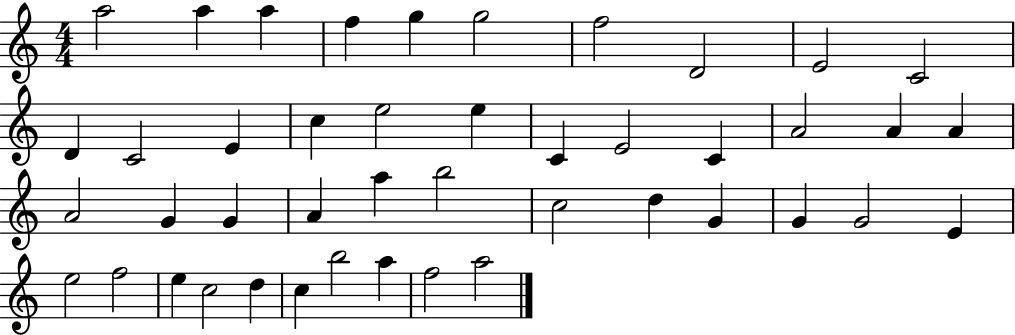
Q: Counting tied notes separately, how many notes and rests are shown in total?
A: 44